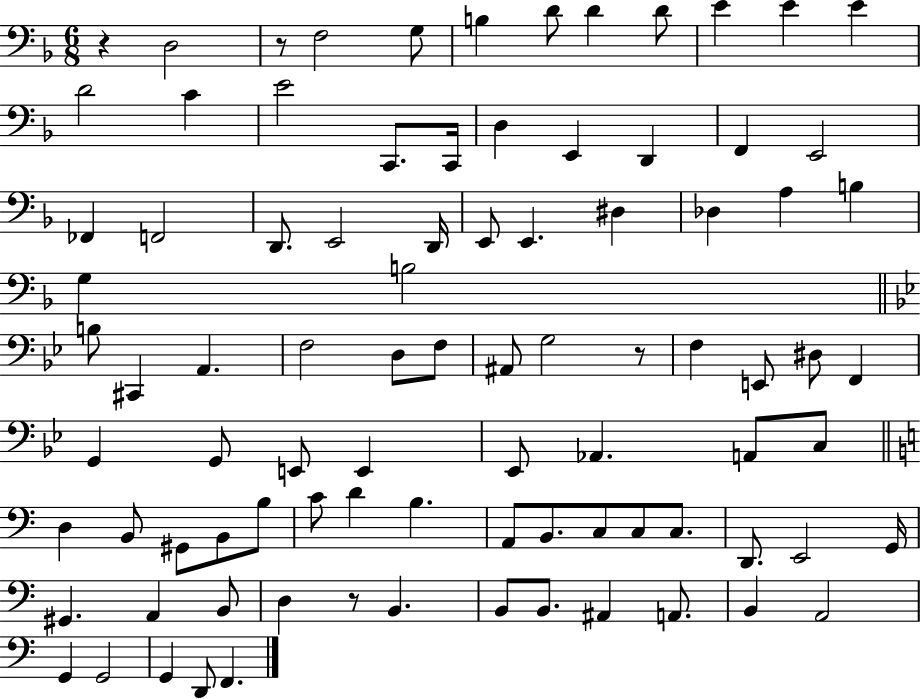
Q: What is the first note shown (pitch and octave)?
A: D3